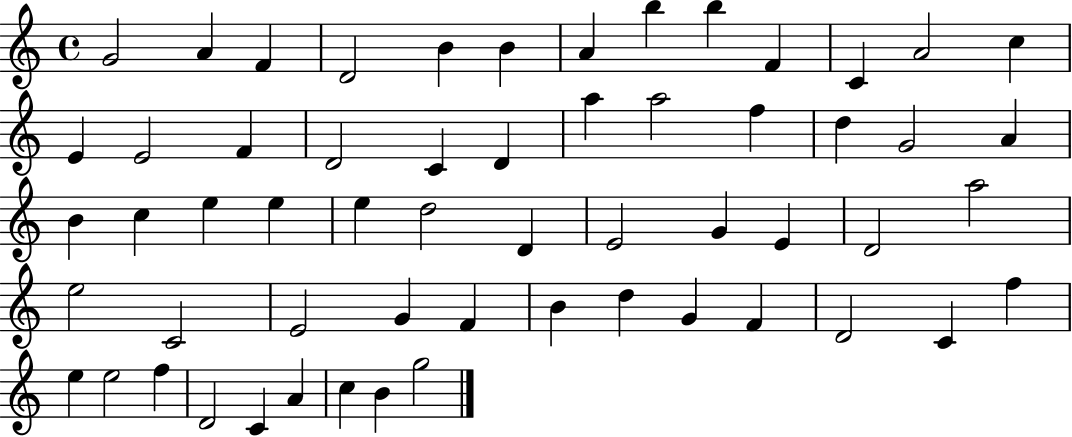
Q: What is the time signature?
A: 4/4